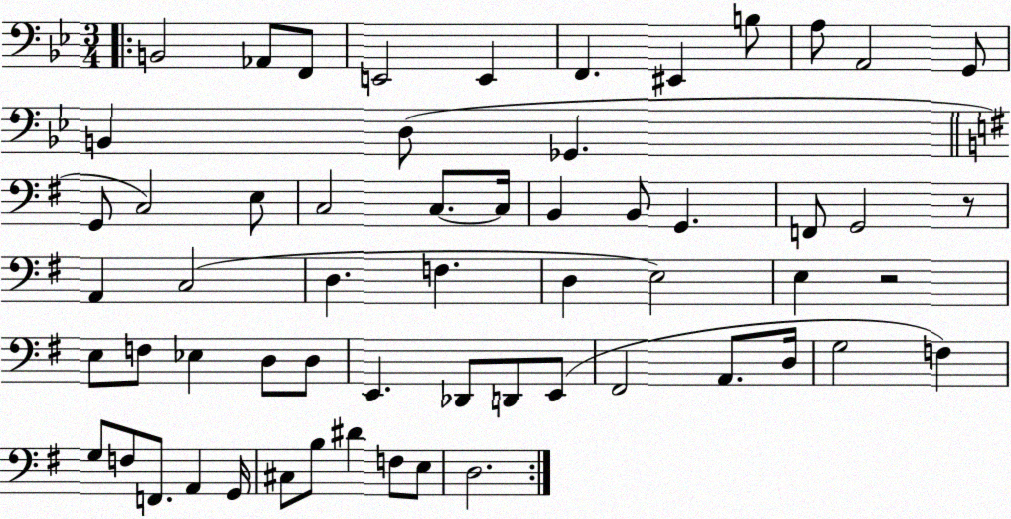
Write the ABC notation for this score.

X:1
T:
M:3/4
L:1/8
K:Bb clef=bass
|: =B,,4 _A,, F,, | =E,,4 =E,,2 | F,,3 ^E,,2 =B, | A, A,,4 G,, |
=B,,2 (D, _G,,3 ||
K:G clef=bass
G,, C,4) E, | C,4 C,3/2- C,/2 | B,,2 B,, G,,3 | =F,, G,,4 z |
A,,2 (C,4 | D,3 =F,3 | D,2 E,4) | E,2 z4 |
E, =F, _E,2 D, D, | E,,3 _D,, =D,, (E,, | F,,4 A,,3/2 D,/2 | G,4 =F,2) |
G, =F, =F,,3/2 A,,2 G,,/2 | ^C, B, ^D2 =F, E, | D,6 :|